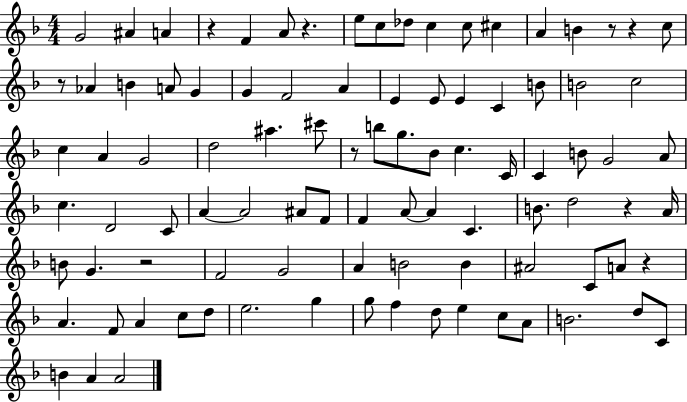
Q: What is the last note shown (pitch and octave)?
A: A4